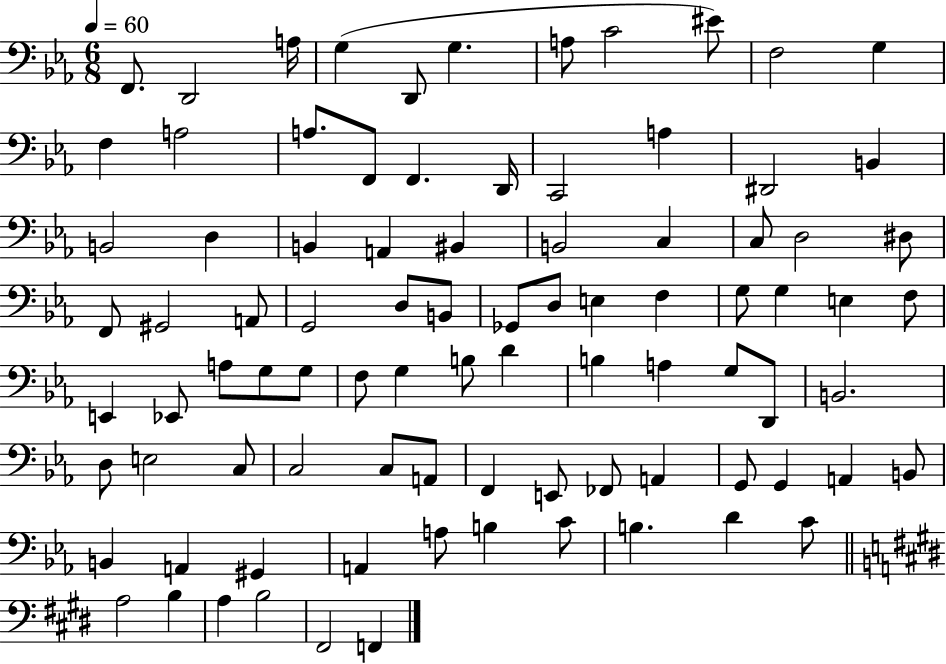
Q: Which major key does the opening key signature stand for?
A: Eb major